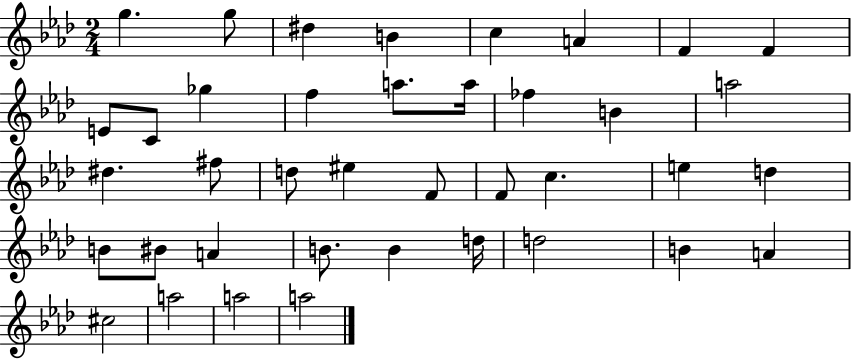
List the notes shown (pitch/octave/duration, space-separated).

G5/q. G5/e D#5/q B4/q C5/q A4/q F4/q F4/q E4/e C4/e Gb5/q F5/q A5/e. A5/s Fb5/q B4/q A5/h D#5/q. F#5/e D5/e E#5/q F4/e F4/e C5/q. E5/q D5/q B4/e B#4/e A4/q B4/e. B4/q D5/s D5/h B4/q A4/q C#5/h A5/h A5/h A5/h